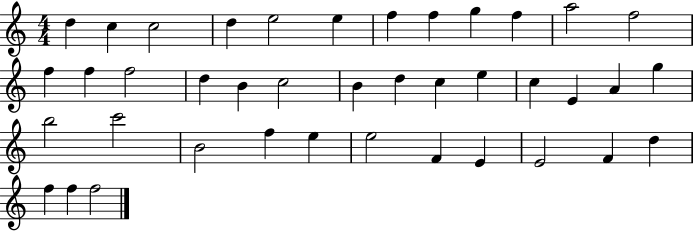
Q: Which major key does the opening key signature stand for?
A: C major